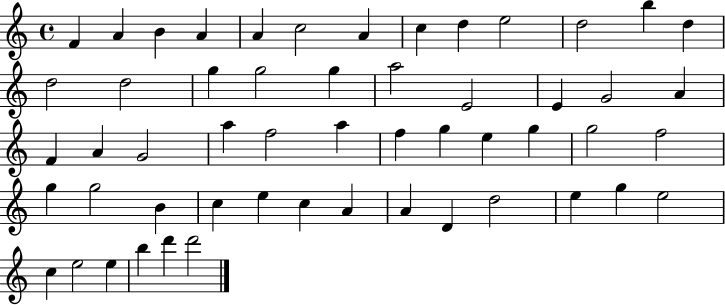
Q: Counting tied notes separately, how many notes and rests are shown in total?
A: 54